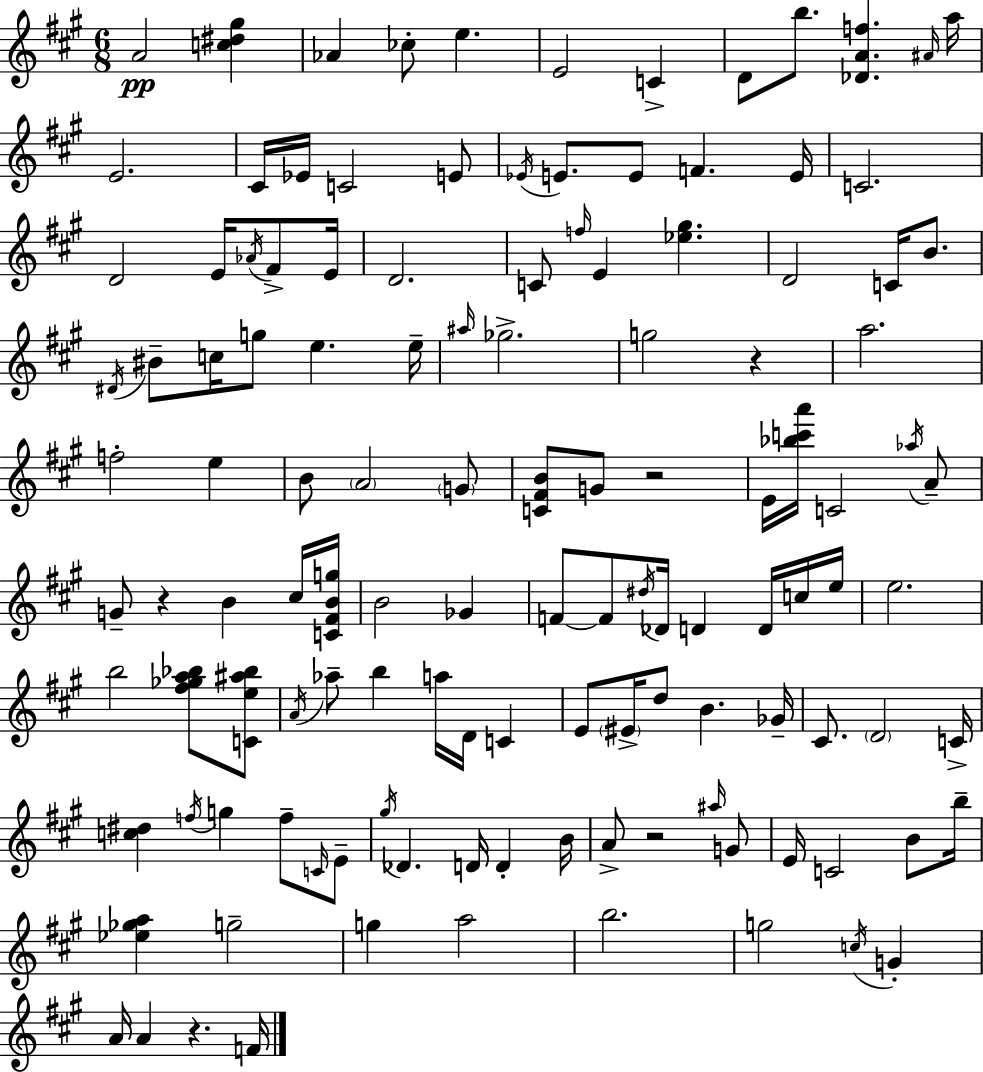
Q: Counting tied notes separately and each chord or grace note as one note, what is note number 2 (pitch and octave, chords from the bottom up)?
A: [C5,D#5,G#5]